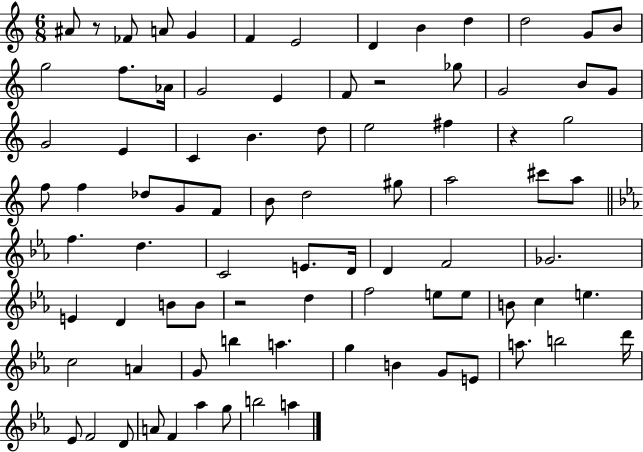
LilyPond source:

{
  \clef treble
  \numericTimeSignature
  \time 6/8
  \key c \major
  ais'8 r8 fes'8 a'8 g'4 | f'4 e'2 | d'4 b'4 d''4 | d''2 g'8 b'8 | \break g''2 f''8. aes'16 | g'2 e'4 | f'8 r2 ges''8 | g'2 b'8 g'8 | \break g'2 e'4 | c'4 b'4. d''8 | e''2 fis''4 | r4 g''2 | \break f''8 f''4 des''8 g'8 f'8 | b'8 d''2 gis''8 | a''2 cis'''8 a''8 | \bar "||" \break \key c \minor f''4. d''4. | c'2 e'8. d'16 | d'4 f'2 | ges'2. | \break e'4 d'4 b'8 b'8 | r2 d''4 | f''2 e''8 e''8 | b'8 c''4 e''4. | \break c''2 a'4 | g'8 b''4 a''4. | g''4 b'4 g'8 e'8 | a''8. b''2 d'''16 | \break ees'8 f'2 d'8 | a'8 f'4 aes''4 g''8 | b''2 a''4 | \bar "|."
}